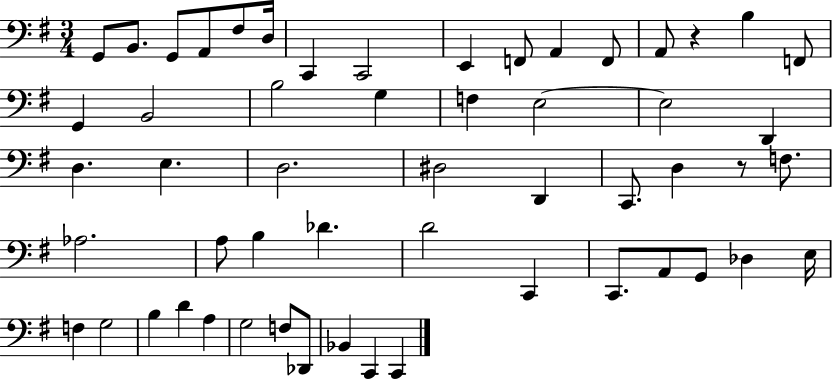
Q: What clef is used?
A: bass